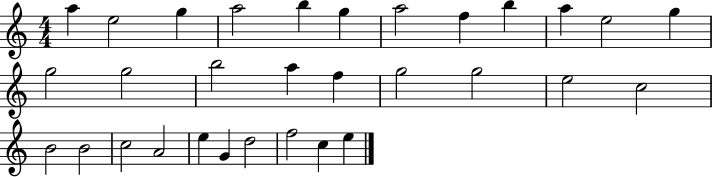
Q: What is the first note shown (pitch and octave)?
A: A5